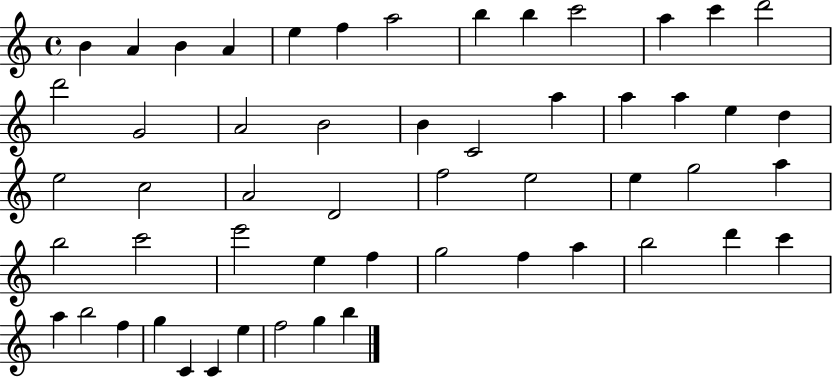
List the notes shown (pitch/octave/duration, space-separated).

B4/q A4/q B4/q A4/q E5/q F5/q A5/h B5/q B5/q C6/h A5/q C6/q D6/h D6/h G4/h A4/h B4/h B4/q C4/h A5/q A5/q A5/q E5/q D5/q E5/h C5/h A4/h D4/h F5/h E5/h E5/q G5/h A5/q B5/h C6/h E6/h E5/q F5/q G5/h F5/q A5/q B5/h D6/q C6/q A5/q B5/h F5/q G5/q C4/q C4/q E5/q F5/h G5/q B5/q